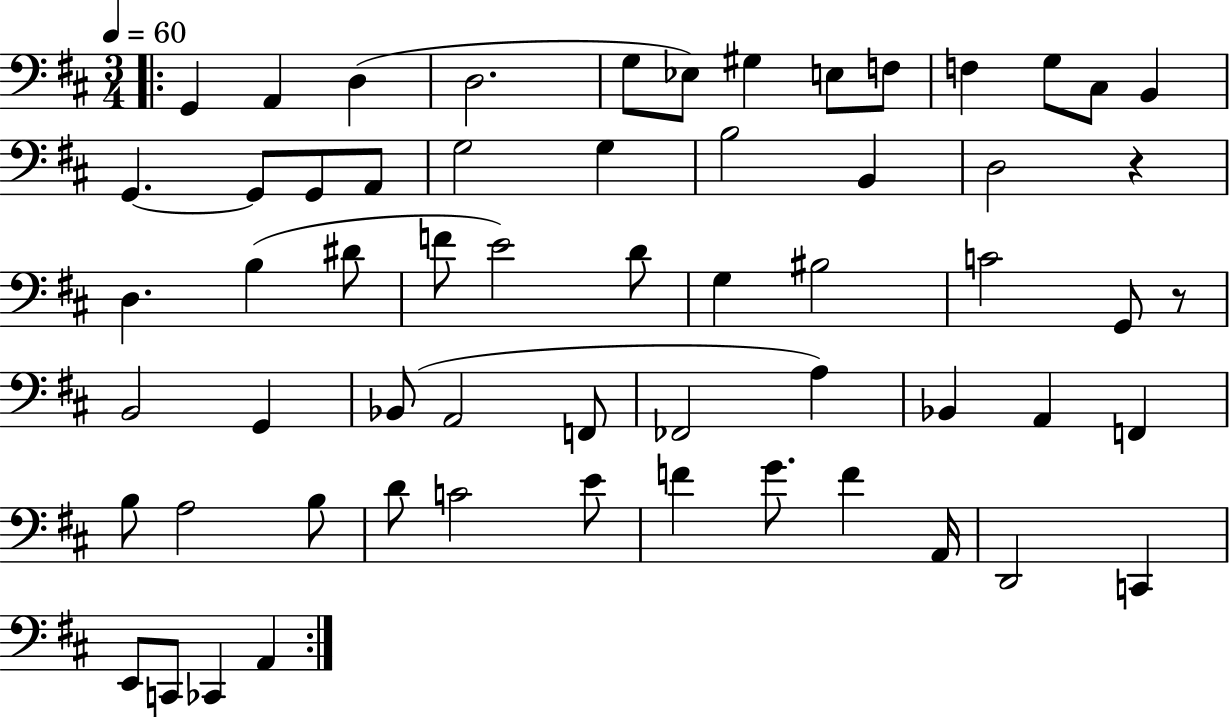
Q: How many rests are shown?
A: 2